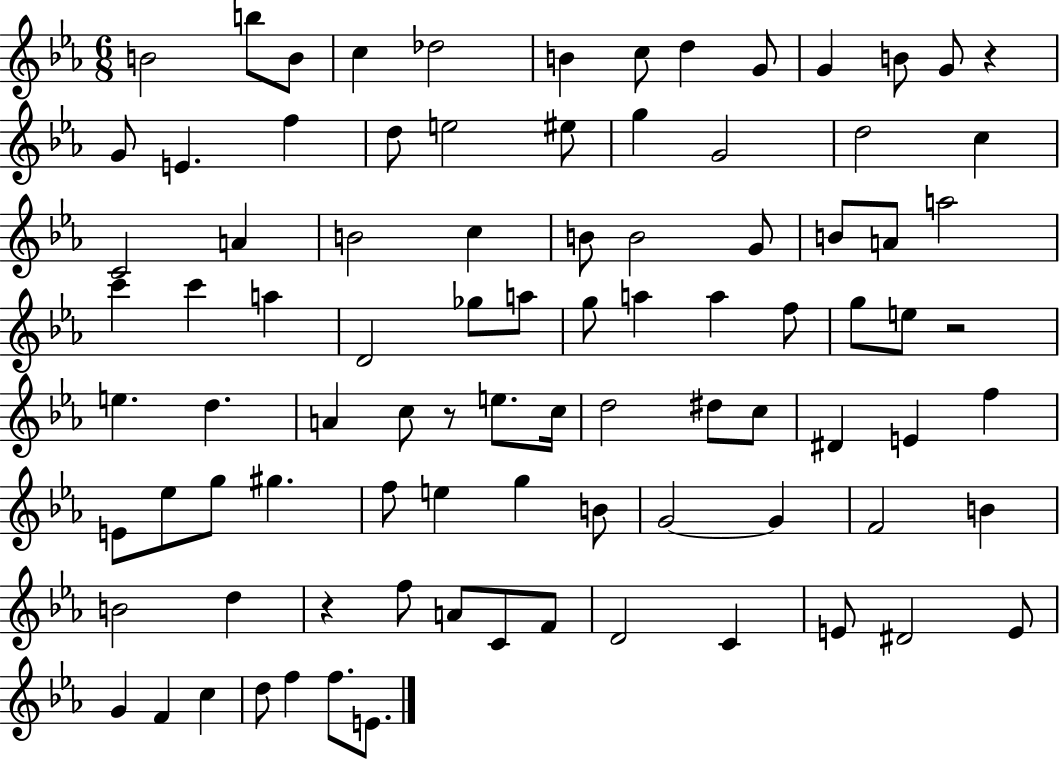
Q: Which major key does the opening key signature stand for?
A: Eb major